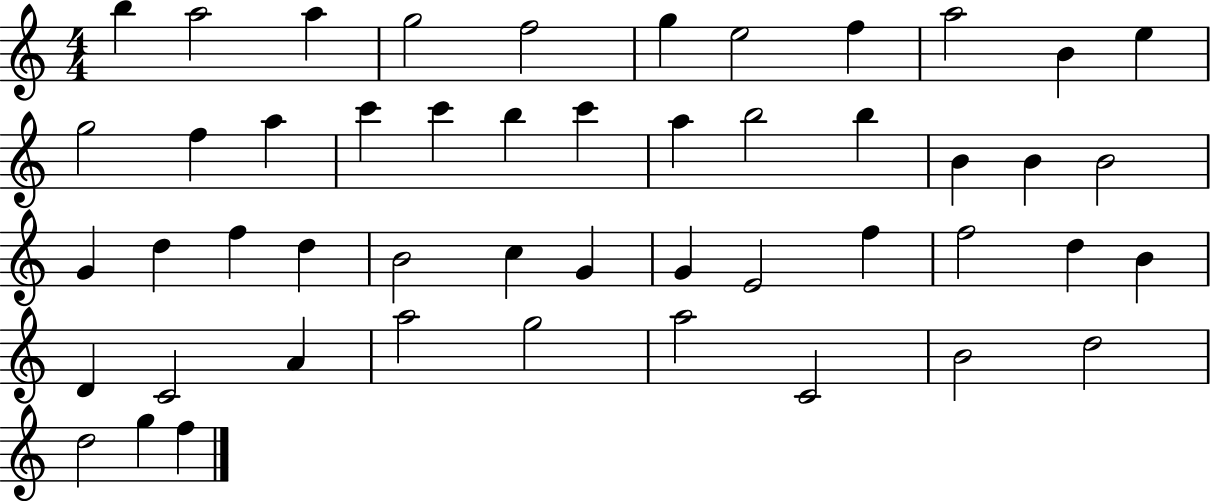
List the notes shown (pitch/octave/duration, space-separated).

B5/q A5/h A5/q G5/h F5/h G5/q E5/h F5/q A5/h B4/q E5/q G5/h F5/q A5/q C6/q C6/q B5/q C6/q A5/q B5/h B5/q B4/q B4/q B4/h G4/q D5/q F5/q D5/q B4/h C5/q G4/q G4/q E4/h F5/q F5/h D5/q B4/q D4/q C4/h A4/q A5/h G5/h A5/h C4/h B4/h D5/h D5/h G5/q F5/q